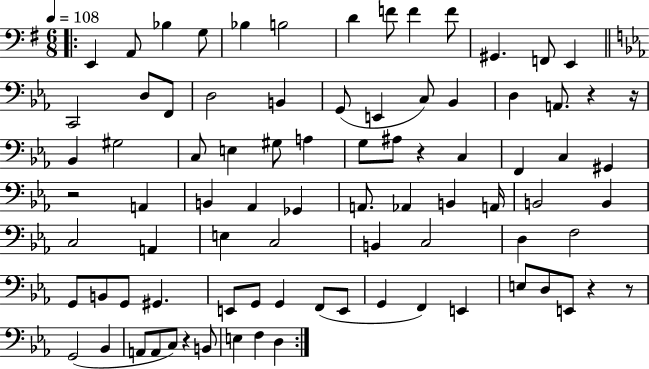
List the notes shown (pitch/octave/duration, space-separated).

E2/q A2/e Bb3/q G3/e Bb3/q B3/h D4/q F4/e F4/q F4/e G#2/q. F2/e E2/q C2/h D3/e F2/e D3/h B2/q G2/e E2/q C3/e Bb2/q D3/q A2/e. R/q R/s Bb2/q G#3/h C3/e E3/q G#3/e A3/q G3/e A#3/e R/q C3/q F2/q C3/q G#2/q R/h A2/q B2/q Ab2/q Gb2/q A2/e. Ab2/q B2/q A2/s B2/h B2/q C3/h A2/q E3/q C3/h B2/q C3/h D3/q F3/h G2/e B2/e G2/e G#2/q. E2/e G2/e G2/q F2/e E2/e G2/q F2/q E2/q E3/e D3/e E2/e R/q R/e G2/h Bb2/q A2/e A2/e C3/e R/q B2/e E3/q F3/q D3/q